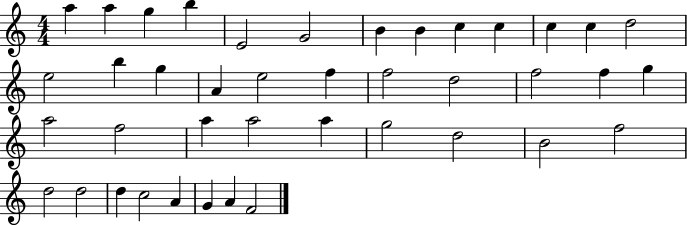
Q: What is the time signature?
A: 4/4